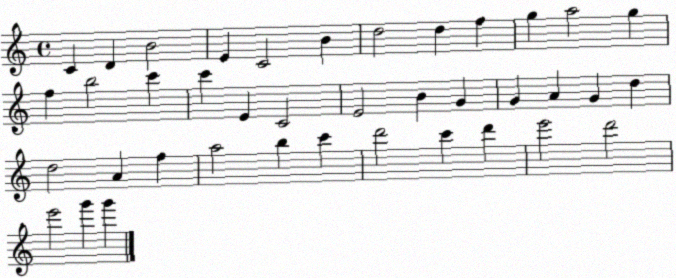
X:1
T:
M:C
L:1/8
K:C
C2 D2 B4 | E2 C4 B2 | d4 d2 f2 | g2 a4 g2 |
f2 b4 c'2 | c'2 E2 C4 | E4 B2 G2 | G2 A2 G2 d2 |
d4 A2 f2 | a4 b2 c'2 | d'4 c'2 d'2 | e'4 d'4 |
e'4 g'2 g'2 |]